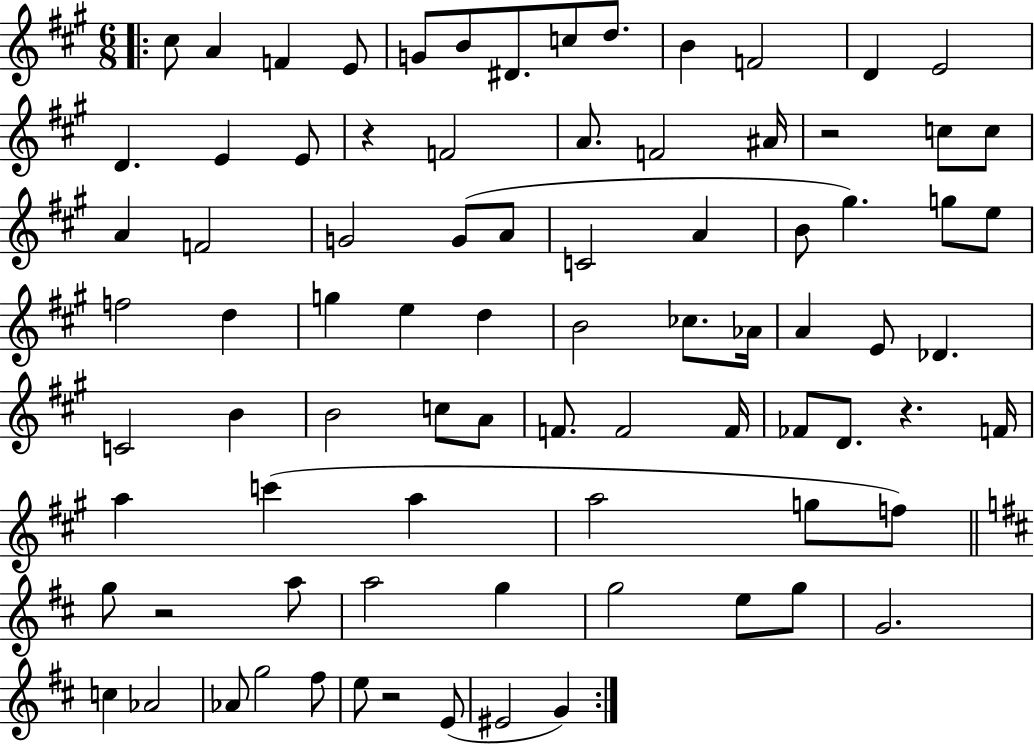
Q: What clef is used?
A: treble